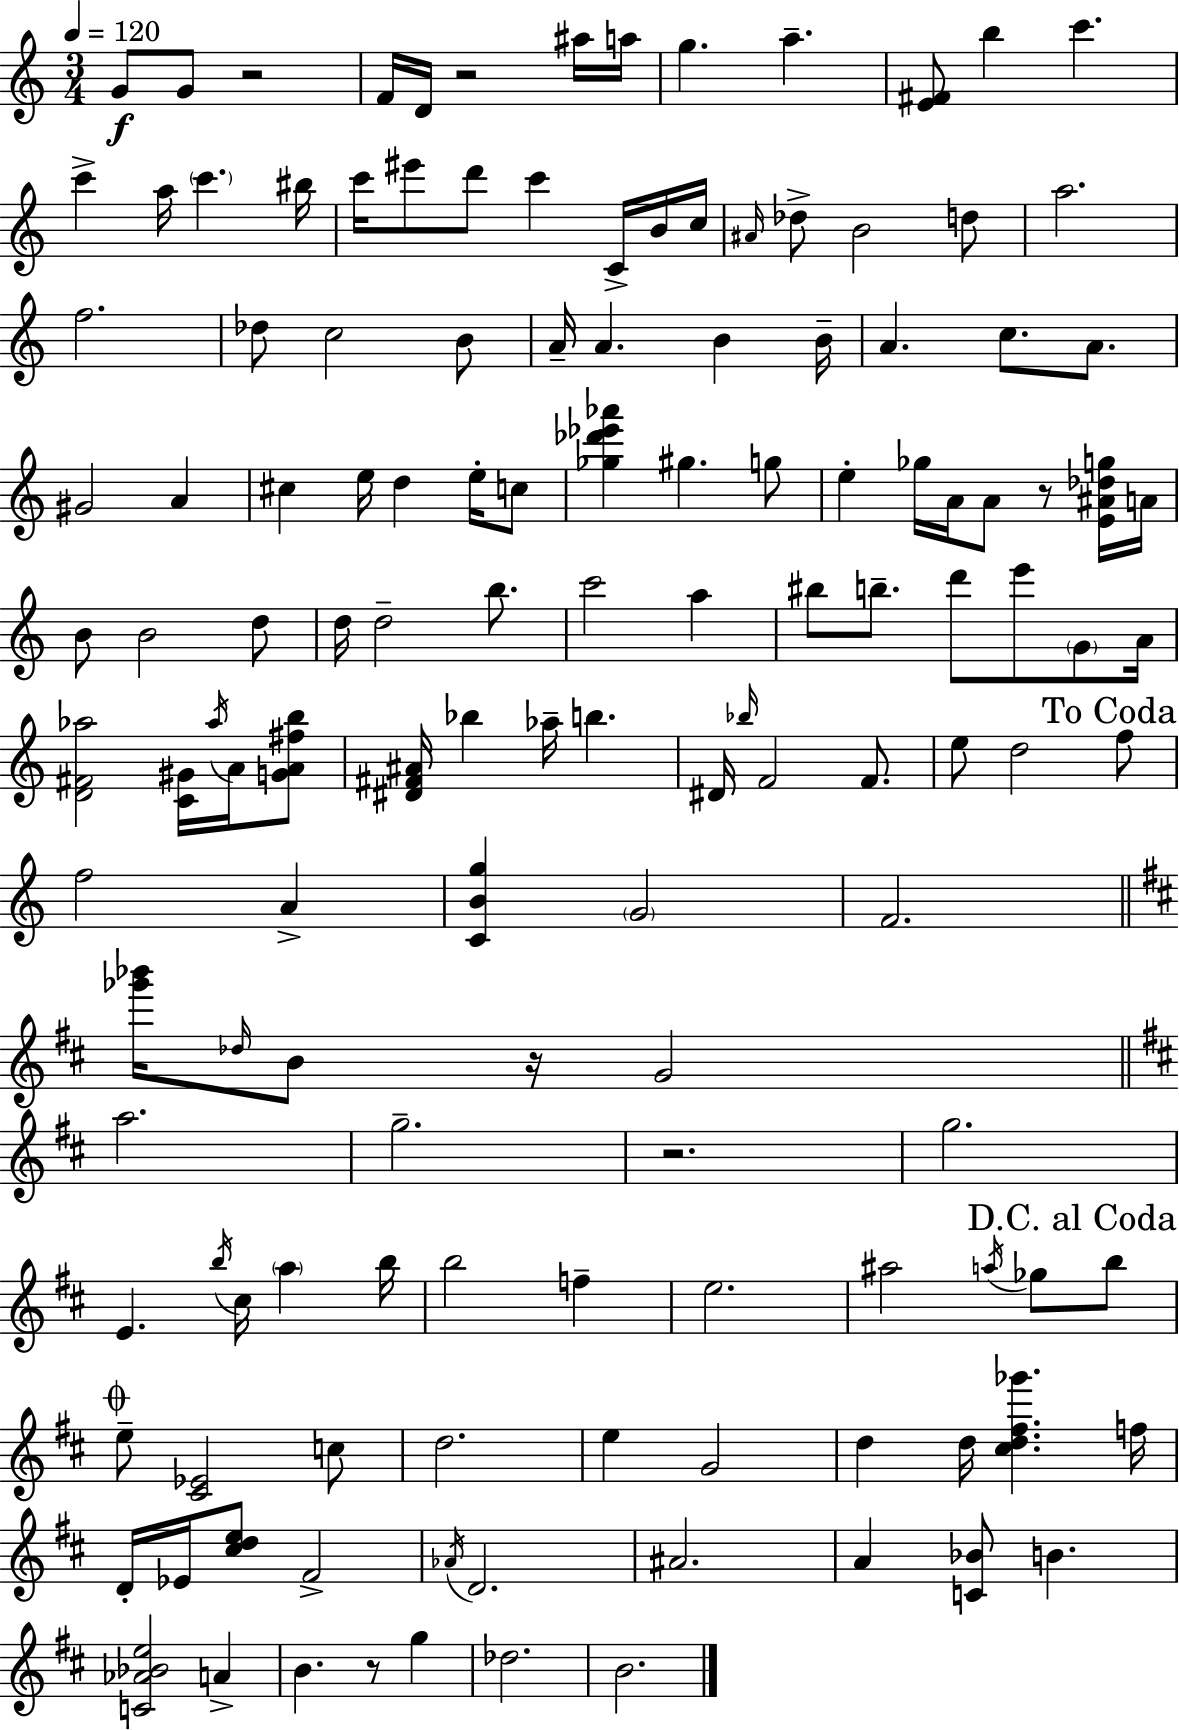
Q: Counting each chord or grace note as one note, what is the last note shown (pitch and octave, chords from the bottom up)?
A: B4